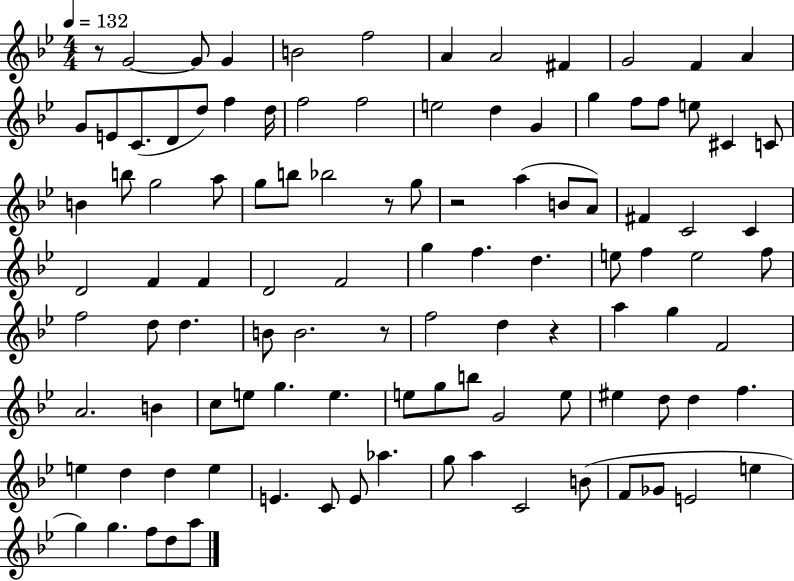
R/e G4/h G4/e G4/q B4/h F5/h A4/q A4/h F#4/q G4/h F4/q A4/q G4/e E4/e C4/e. D4/e D5/e F5/q D5/s F5/h F5/h E5/h D5/q G4/q G5/q F5/e F5/e E5/e C#4/q C4/e B4/q B5/e G5/h A5/e G5/e B5/e Bb5/h R/e G5/e R/h A5/q B4/e A4/e F#4/q C4/h C4/q D4/h F4/q F4/q D4/h F4/h G5/q F5/q. D5/q. E5/e F5/q E5/h F5/e F5/h D5/e D5/q. B4/e B4/h. R/e F5/h D5/q R/q A5/q G5/q F4/h A4/h. B4/q C5/e E5/e G5/q. E5/q. E5/e G5/e B5/e G4/h E5/e E#5/q D5/e D5/q F5/q. E5/q D5/q D5/q E5/q E4/q. C4/e E4/e Ab5/q. G5/e A5/q C4/h B4/e F4/e Gb4/e E4/h E5/q G5/q G5/q. F5/e D5/e A5/e